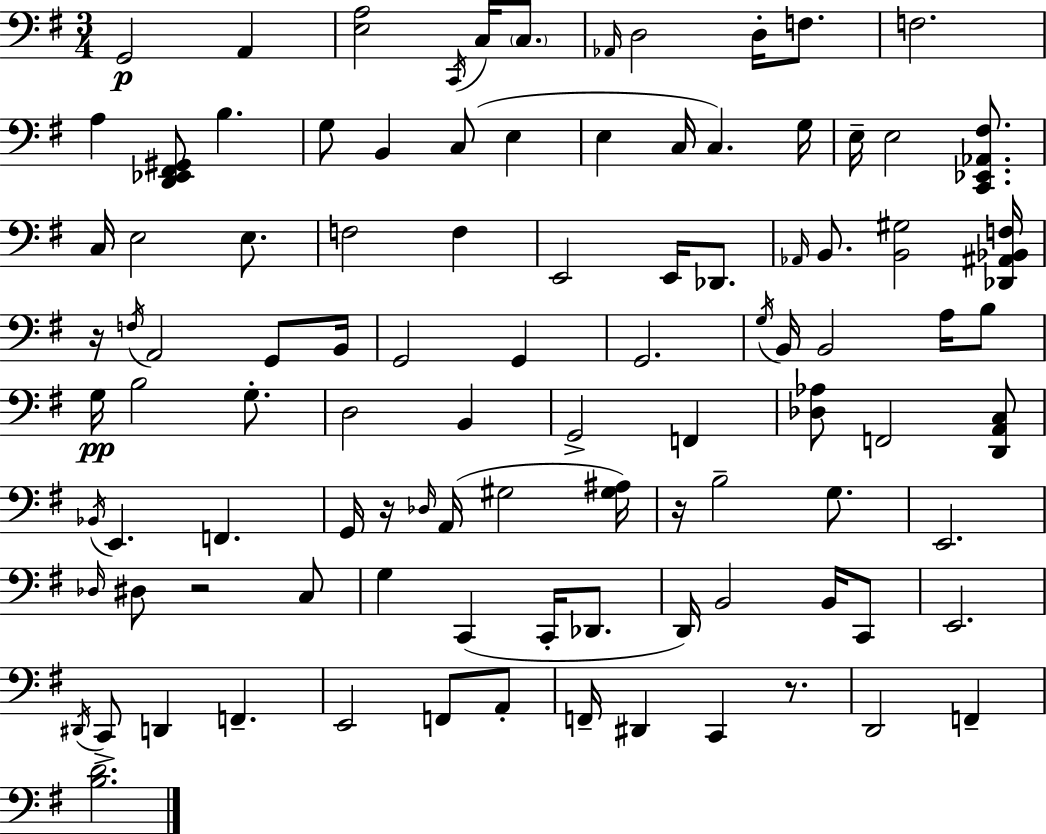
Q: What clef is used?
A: bass